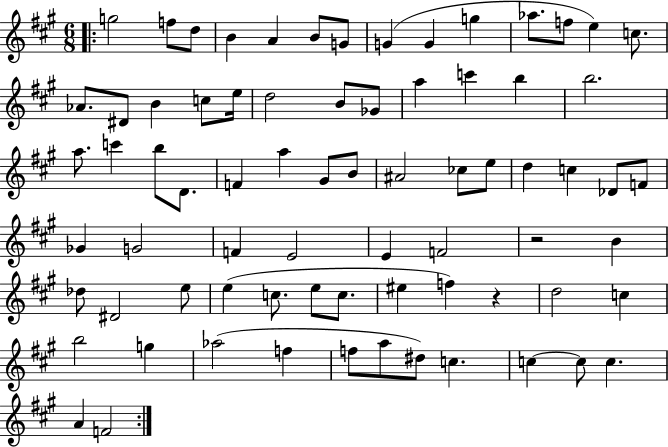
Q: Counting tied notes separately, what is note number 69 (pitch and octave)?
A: C5